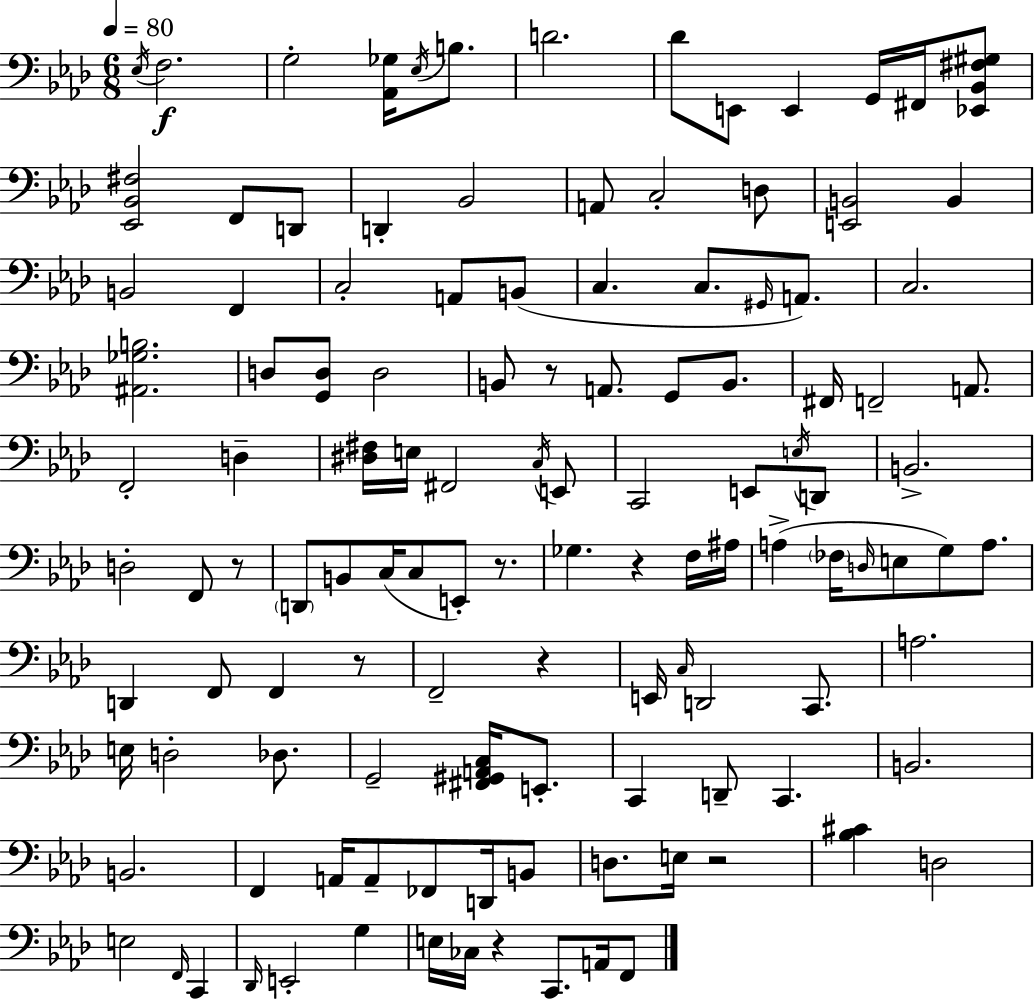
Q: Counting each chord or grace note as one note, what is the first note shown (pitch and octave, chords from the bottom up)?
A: Eb3